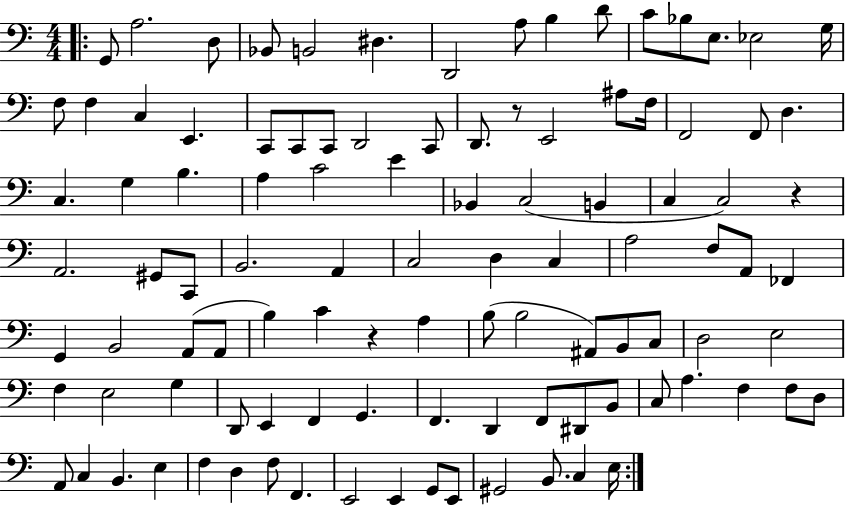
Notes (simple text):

G2/e A3/h. D3/e Bb2/e B2/h D#3/q. D2/h A3/e B3/q D4/e C4/e Bb3/e E3/e. Eb3/h G3/s F3/e F3/q C3/q E2/q. C2/e C2/e C2/e D2/h C2/e D2/e. R/e E2/h A#3/e F3/s F2/h F2/e D3/q. C3/q. G3/q B3/q. A3/q C4/h E4/q Bb2/q C3/h B2/q C3/q C3/h R/q A2/h. G#2/e C2/e B2/h. A2/q C3/h D3/q C3/q A3/h F3/e A2/e Fb2/q G2/q B2/h A2/e A2/e B3/q C4/q R/q A3/q B3/e B3/h A#2/e B2/e C3/e D3/h E3/h F3/q E3/h G3/q D2/e E2/q F2/q G2/q. F2/q. D2/q F2/e D#2/e B2/e C3/e A3/q. F3/q F3/e D3/e A2/e C3/q B2/q. E3/q F3/q D3/q F3/e F2/q. E2/h E2/q G2/e E2/e G#2/h B2/e. C3/q E3/s